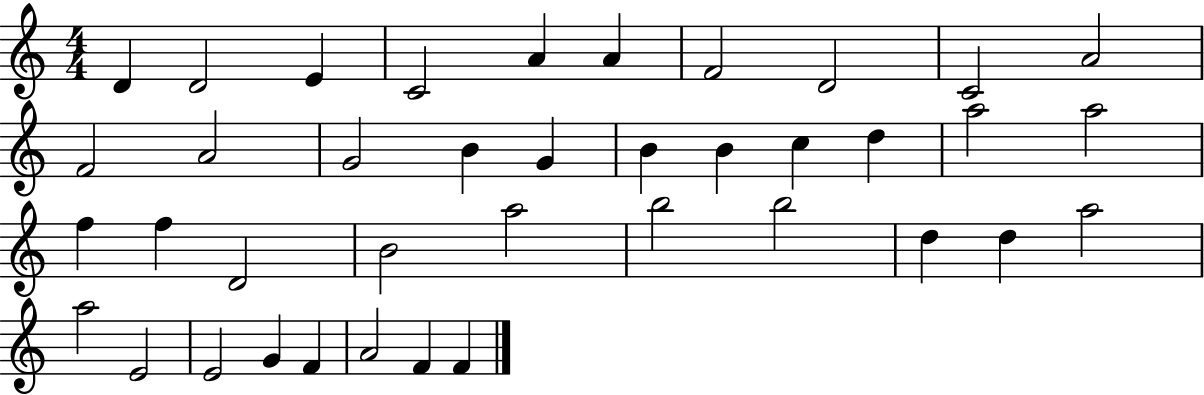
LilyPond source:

{
  \clef treble
  \numericTimeSignature
  \time 4/4
  \key c \major
  d'4 d'2 e'4 | c'2 a'4 a'4 | f'2 d'2 | c'2 a'2 | \break f'2 a'2 | g'2 b'4 g'4 | b'4 b'4 c''4 d''4 | a''2 a''2 | \break f''4 f''4 d'2 | b'2 a''2 | b''2 b''2 | d''4 d''4 a''2 | \break a''2 e'2 | e'2 g'4 f'4 | a'2 f'4 f'4 | \bar "|."
}